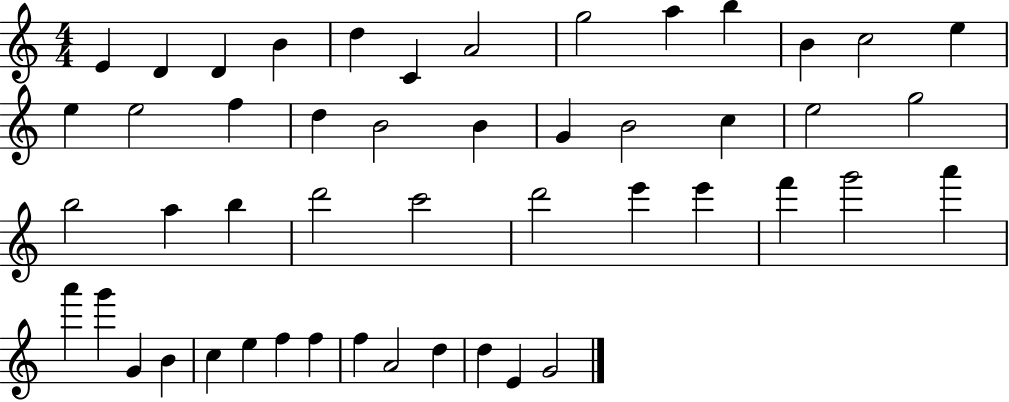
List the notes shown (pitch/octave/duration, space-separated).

E4/q D4/q D4/q B4/q D5/q C4/q A4/h G5/h A5/q B5/q B4/q C5/h E5/q E5/q E5/h F5/q D5/q B4/h B4/q G4/q B4/h C5/q E5/h G5/h B5/h A5/q B5/q D6/h C6/h D6/h E6/q E6/q F6/q G6/h A6/q A6/q G6/q G4/q B4/q C5/q E5/q F5/q F5/q F5/q A4/h D5/q D5/q E4/q G4/h